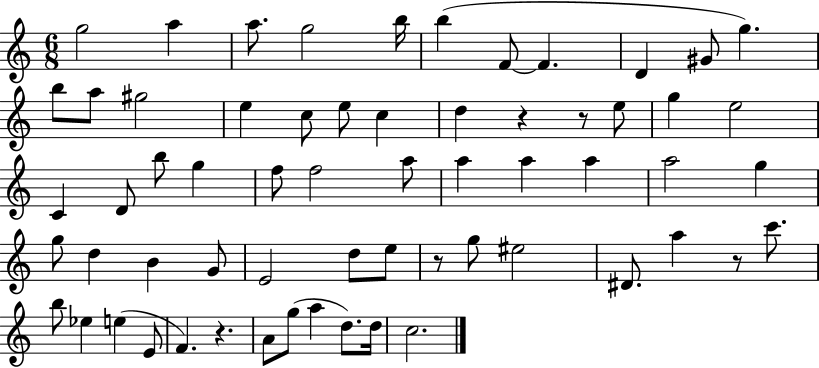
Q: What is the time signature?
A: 6/8